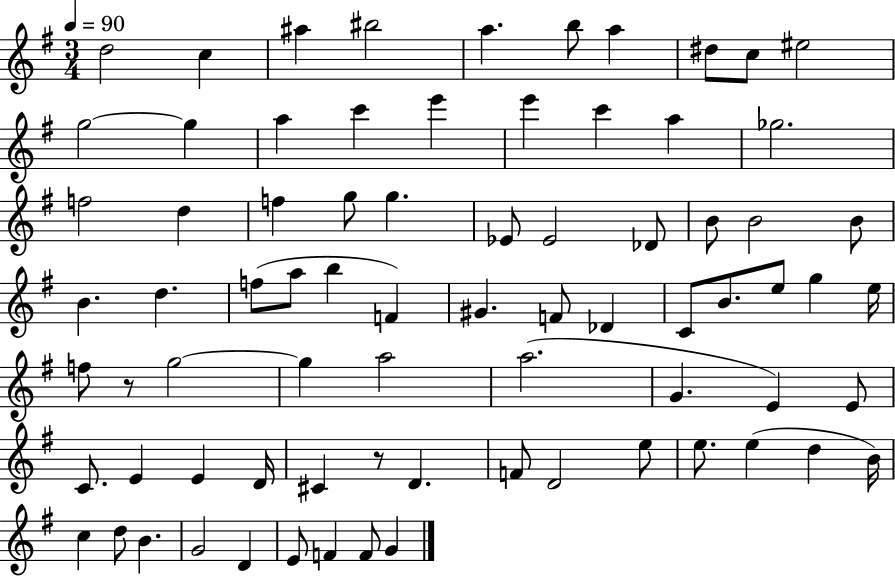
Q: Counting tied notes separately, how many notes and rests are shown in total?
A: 76